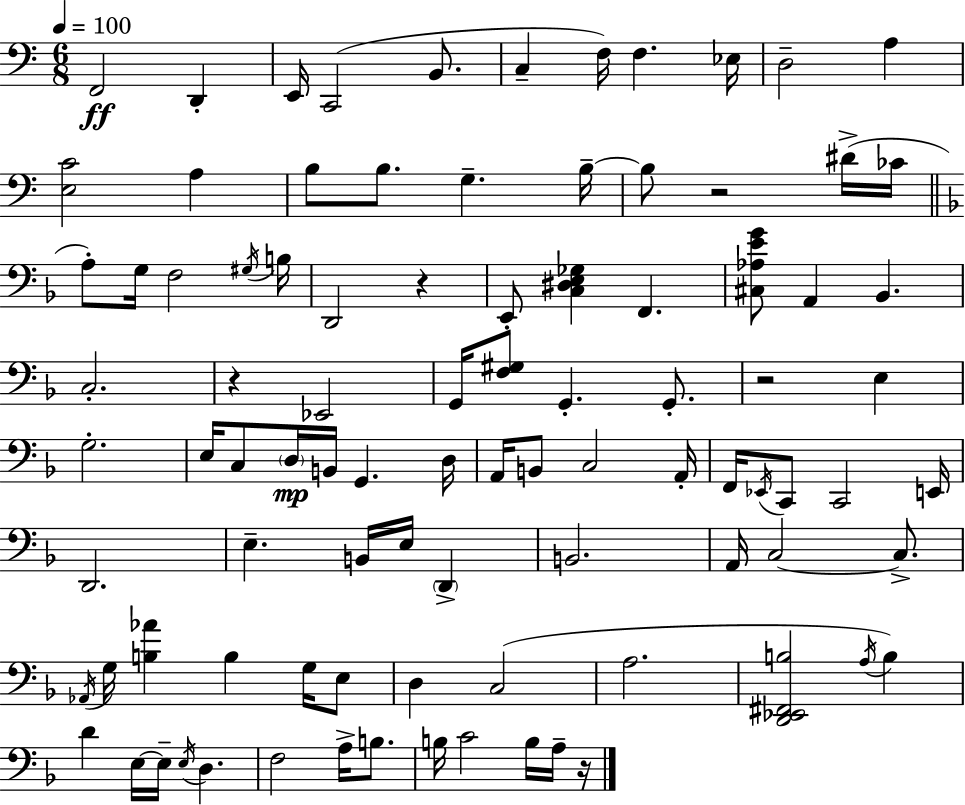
{
  \clef bass
  \numericTimeSignature
  \time 6/8
  \key a \minor
  \tempo 4 = 100
  f,2\ff d,4-. | e,16 c,2( b,8. | c4-- f16) f4. ees16 | d2-- a4 | \break <e c'>2 a4 | b8 b8. g4.-- b16--~ | b8 r2 dis'16->( ces'16 | \bar "||" \break \key d \minor a8-.) g16 f2 \acciaccatura { gis16 } b16 | d,2 r4 | e,8-. <c dis e ges>4 f,4. | <cis aes e' g'>8 a,4 bes,4. | \break c2.-. | r4 ees,2 | g,16 <f gis>8 g,4.-. g,8.-. | r2 e4 | \break g2.-. | e16 c8 \parenthesize d16\mp b,16 g,4. d16 | a,16 b,8 c2 a,16-. | f,16 \acciaccatura { ees,16 } c,8 c,2 e,16 | \break d,2. | e4.-- b,16 e16 \parenthesize d,4-> | b,2. | a,16 c2~ c8.-> | \break \acciaccatura { aes,16 } g16 <b aes'>4 b4 g16 e8 | d4 c2( | a2. | <d, ees, fis, b>2 \acciaccatura { a16 }) b4 | \break d'4 e16~ e16-- \acciaccatura { e16 } d4. | f2 a16-> b8. | b16 c'2 b16 a16-- r16 | \bar "|."
}